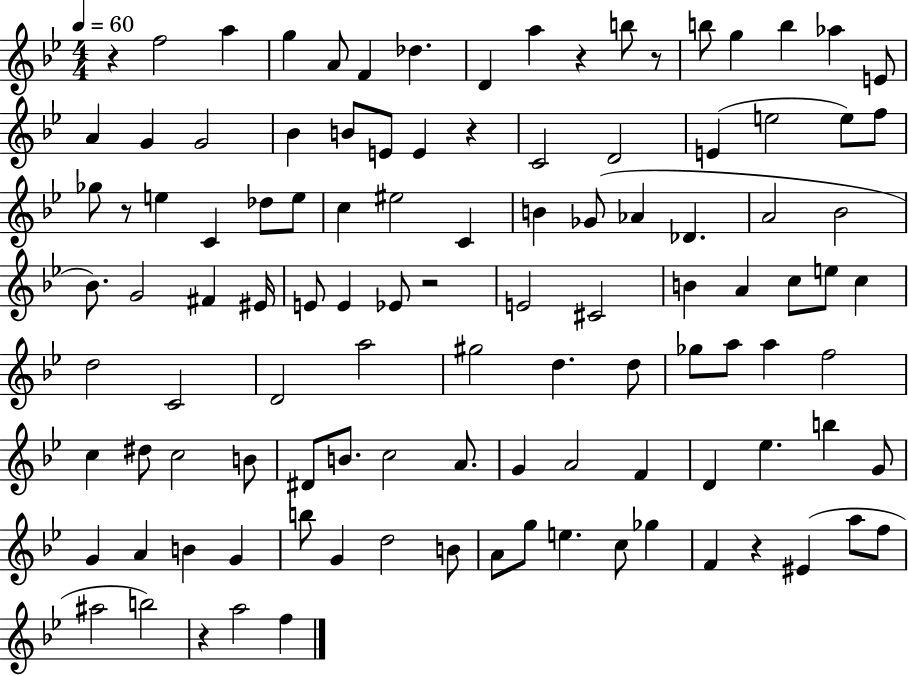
X:1
T:
M:4/4
L:1/8
Q:1/4=60
K:Bb
z2 f4 a2 | g2 A F2 _d3 | D2 a2 z2 =b z | =b g2 =b2 _a2 =E |
A2 G2 G4 | B2 =B =E =E2 z2 | C4 D4 | (=E2 =e4 =e) f |
_g z =e2 C2 _d =e | c2 ^e4 C2 | =B2 (_G _A2 _D3 | A4 B4 |
B3/2) G4 ^F2 ^E/2 | =E =E2 _E z4 | =E4 ^C4 | =B2 A2 c =e c2 |
d4 C4 | D4 a4 | ^g4 d3 d | _g a a2 f4 |
c2 ^d c4 =B | ^D =B3/2 c4 A3/2 | G2 A4 F2 | D2 e3 =b2 G |
G2 A2 =B2 G2 | =b G2 d4 =B | A g =e3 c _g2 | F2 z2 (^E2 a f |
^a4 =b4) | z2 a4 f2 |]